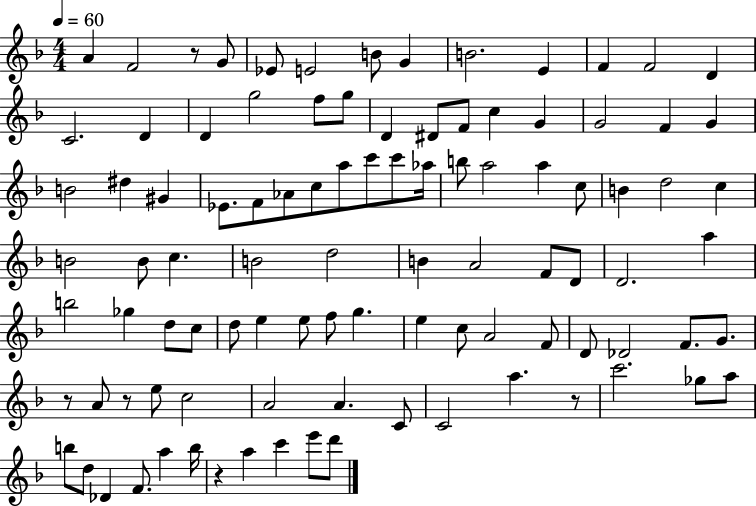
A4/q F4/h R/e G4/e Eb4/e E4/h B4/e G4/q B4/h. E4/q F4/q F4/h D4/q C4/h. D4/q D4/q G5/h F5/e G5/e D4/q D#4/e F4/e C5/q G4/q G4/h F4/q G4/q B4/h D#5/q G#4/q Eb4/e. F4/e Ab4/e C5/e A5/e C6/e C6/e Ab5/s B5/e A5/h A5/q C5/e B4/q D5/h C5/q B4/h B4/e C5/q. B4/h D5/h B4/q A4/h F4/e D4/e D4/h. A5/q B5/h Gb5/q D5/e C5/e D5/e E5/q E5/e F5/e G5/q. E5/q C5/e A4/h F4/e D4/e Db4/h F4/e. G4/e. R/e A4/e R/e E5/e C5/h A4/h A4/q. C4/e C4/h A5/q. R/e C6/h. Gb5/e A5/e B5/e D5/e Db4/q F4/e. A5/q B5/s R/q A5/q C6/q E6/e D6/e